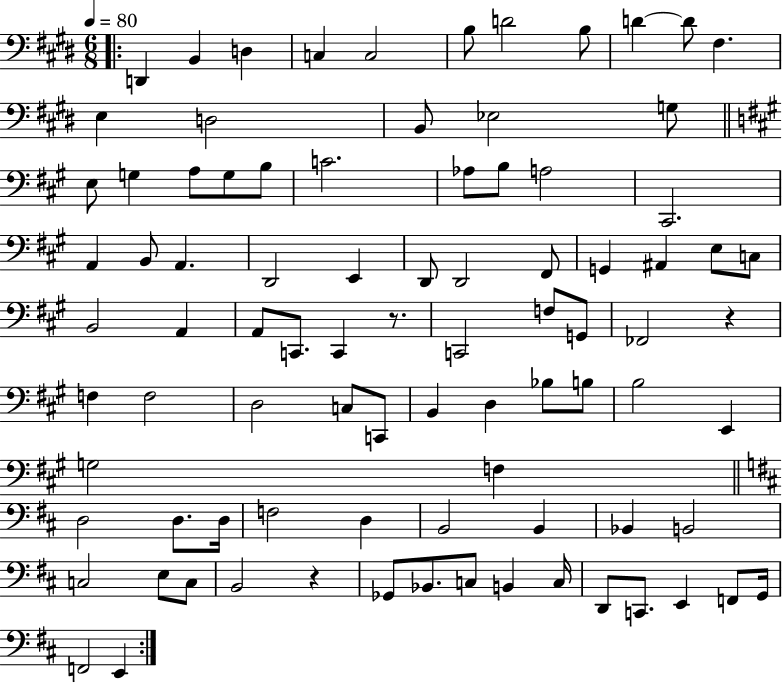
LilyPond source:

{
  \clef bass
  \numericTimeSignature
  \time 6/8
  \key e \major
  \tempo 4 = 80
  \repeat volta 2 { \bar ".|:" d,4 b,4 d4 | c4 c2 | b8 d'2 b8 | d'4~ d'8 fis4. | \break e4 d2 | b,8 ees2 g8 | \bar "||" \break \key a \major e8 g4 a8 g8 b8 | c'2. | aes8 b8 a2 | cis,2. | \break a,4 b,8 a,4. | d,2 e,4 | d,8 d,2 fis,8 | g,4 ais,4 e8 c8 | \break b,2 a,4 | a,8 c,8. c,4 r8. | c,2 f8 g,8 | fes,2 r4 | \break f4 f2 | d2 c8 c,8 | b,4 d4 bes8 b8 | b2 e,4 | \break g2 f4 | \bar "||" \break \key d \major d2 d8. d16 | f2 d4 | b,2 b,4 | bes,4 b,2 | \break c2 e8 c8 | b,2 r4 | ges,8 bes,8. c8 b,4 c16 | d,8 c,8. e,4 f,8 g,16 | \break f,2 e,4 | }
}